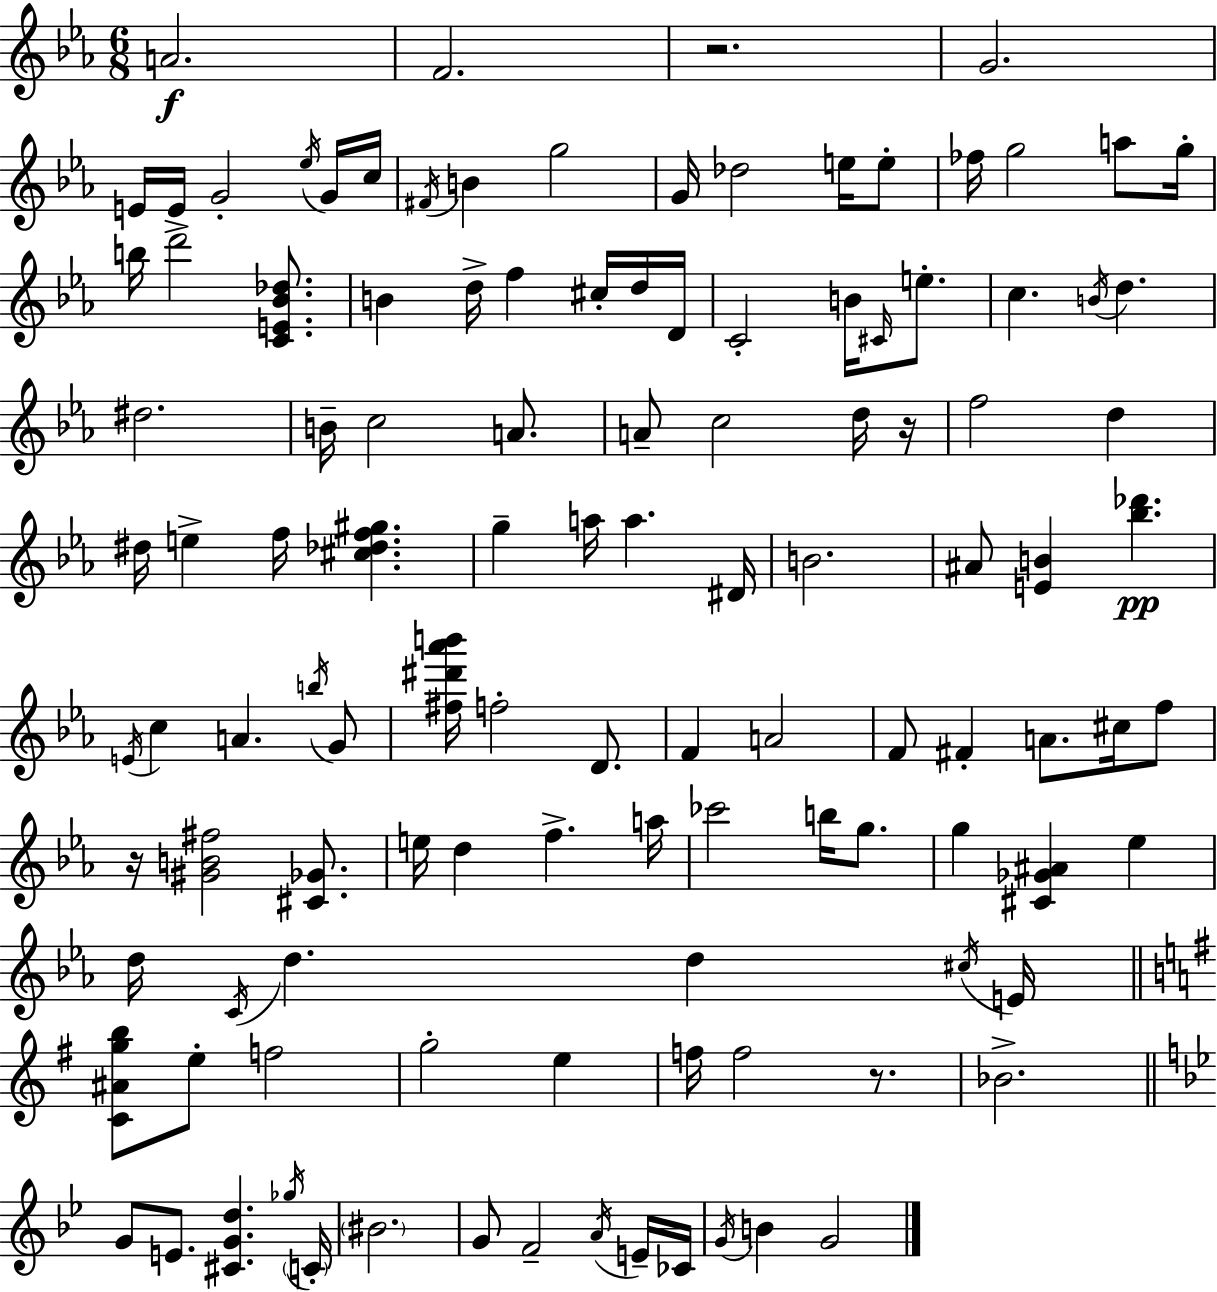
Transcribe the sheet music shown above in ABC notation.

X:1
T:
M:6/8
L:1/8
K:Eb
!f!=A6 | F6 | z6 | G6 |
=E/2 !accent!=E/2 .G4 {/_e/2} G/2 c/2 | {/^F/2} =B2 g4 | G/2 _d4 =e/2 .=e | _f/2 g4 =a .g/2 |
=b/2 d'4 [C=E_B_d]3/2 | =B2 !accent!d/2 f2 .^c/2 d/2 D/2 | .C4 =B/2 {^C/2} .=e3/2 | c3 {/=B/2} d3 |
^d6 | !tenuto!=B/2 c4 =A3/2 | !tenuto!=A c4 d/2 z/2 | f4 d2 |
^d/2 !accent!=e2 f/2 [^c_df^g]3 | !tenuto!g2 =a/2 =a3 ^D/2 | =B6 | ^A [=E=B]2 !pp![_b_d']3 |
{/=E/2} c2 =A3 {/=b/2} G | [^f^d'a'=b']/2 .=f4 =D3/2 | F2 =A4 | F .^F2 =A3/2 ^c/2 =f |
z/2 [^G=B^f]4 [^C_G]3/2 | =e/2 d2 !accent!f3 =a/2 | _c'4 =b/2 g3/2 | g2 [^C_G^A]2 e2 |
d/2 {/C/2} d3 d2 {/^c/2} =E/2 ||
K:Em
[C^Agb] .e =f4 | .g4 e2 | =f/2 =f4 z3/2 | !accent!_B6 ||
K:Gm
G =E3/2 [^CGd]3 {/_g/2} .=C/2 | ^B6 | G !tenuto!F4 {/A/2} !tenuto!=E/2 _C/2 | {/G/2} =B2 G4 |]